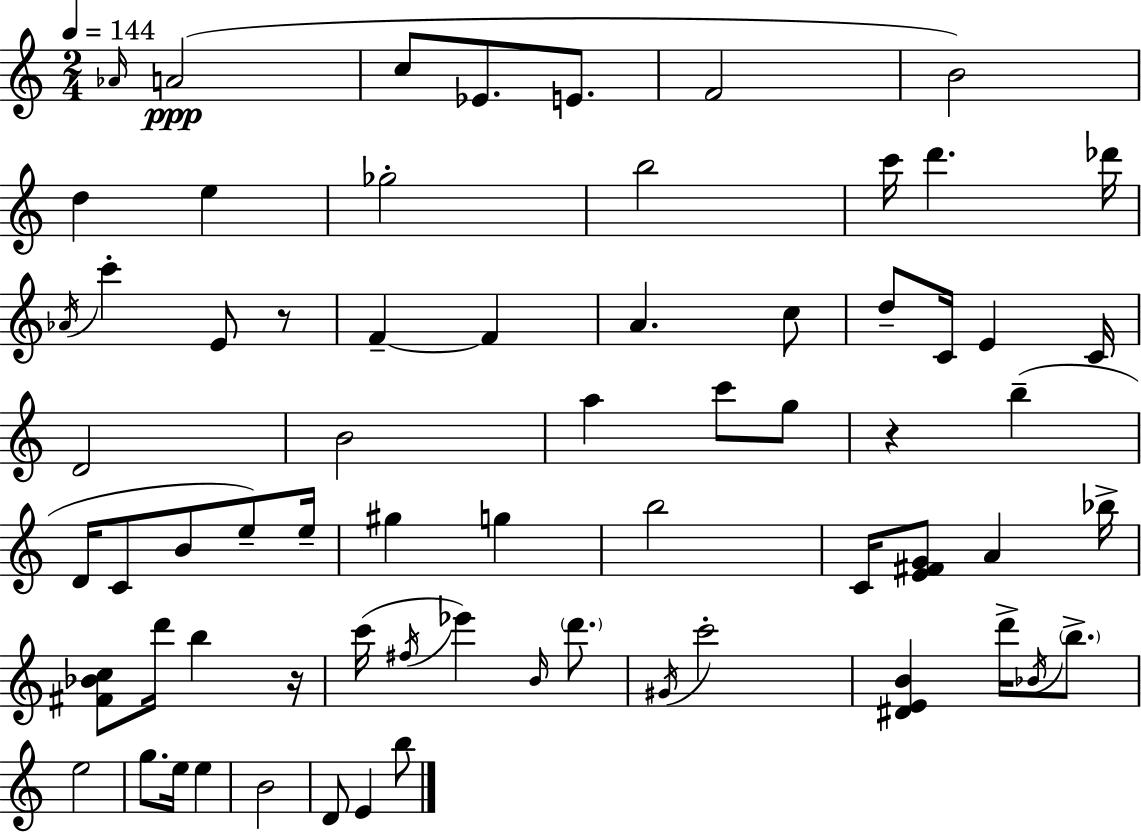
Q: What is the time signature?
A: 2/4